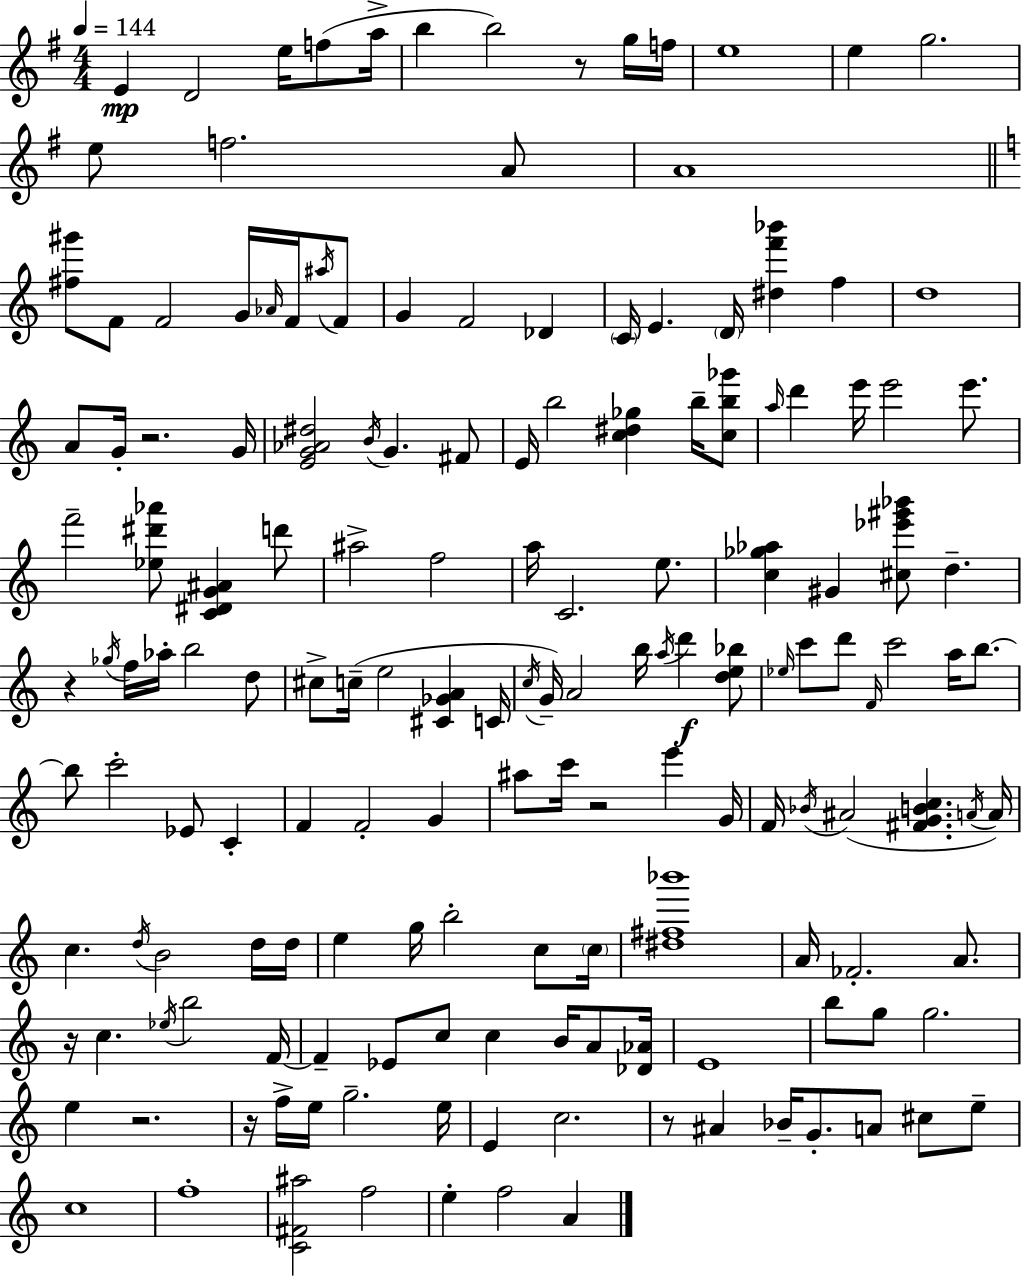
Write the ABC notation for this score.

X:1
T:
M:4/4
L:1/8
Q:1/4=144
K:Em
!mp!E2 D4 e/2 (=f !accent!a/2 | b2 b4) z g/2 =f/2 | e8 | e2 g6 |
e =f6 A | A8 ||
K:C
[^f^g'] =F =F4 =G/2 {_A/2} =F/2 {/^a/2} =F | G2 F4 _D2 | C/2 E3 D/2 [^df'_b']2 f2 | d8 |
A .G/2 z6 G/2 | [EG_A^d]4 {/B/2} G3 ^F | E/2 b4 [c^d_g]2 !tenuto!b/2 [cb_g'] | {a/2} d'2 e'/2 e'4 e'3/2 |
!tenuto!f'4 [_e^d'_a'] [C^DG^A]2 =d' | !accent!^a4 f4 | a/2 C6 e3/2 | [c_g_a]2 ^G2 [^c_e'^g'_b'] !tenuto!d3 |
z2 {/_g/2} f/2 ._a/2 b4 d | !accent!^c (!tenuto!=c/2 e4 [^C_GA]2 =C/2 | {/c/2} !tenuto!G/2) A4 b/2 {/a/2} !f!d'2 [de_b] | {_e/2} c' d' {F/2} c'4 a/2 b3/2- |
b .c'4 _E .C2 | F2 .F4 G2 | ^a c'/2 z4 e'2 G/2 | F/2 {/_B/2} (^A4 [^FG=Bc]3 {/=A/2} =A/2) |
c3 {/d/2} B4 d/2 d/2 | e2 g/2 .b4 c c/2 | [^d^f_b']8 | A/2 ._F6 A3/2 |
z/2 c3 {/_e/2} b4 F/2- | !tenuto!F2 _E c c2 B/2 A [_D_A]/2 | E8 | b g g6 |
e2 z6 | z/2 !accent!f/2 e/2 !tenuto!g6 e/2 | E2 c6 | z ^A2 !tenuto!_B/2 .G3/2 =A ^c !tenuto!e |
c8 | .f8 | [C^F^a]4 =f4 | .e2 f4 A2 |]